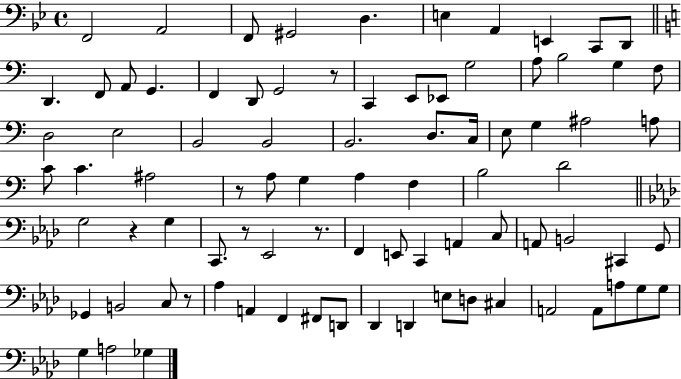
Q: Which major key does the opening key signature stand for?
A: Bb major